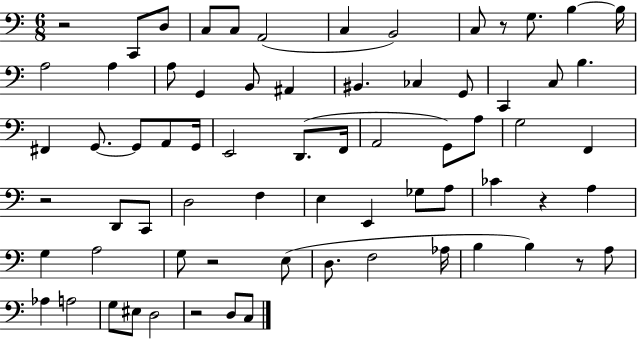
X:1
T:
M:6/8
L:1/8
K:C clef=bass
z4 C,, D, | C, C, (A,,4 | C,2 B,,4) | C, z G,3/2 B,2- B,/2 |
A,4 A,2 | A, G,,2 B,, ^A,,2 | ^B,,3 _C,2 G,, | C,,2 C, B,3 |
^F,,2 G,,3/2- G,, A,, G,,/2 | E,,4 (D,,3/2 F,,/2 | A,,4 G,,) A, | G,4 F,,2 |
z4 D,, C,, | D,4 F,2 | E,2 E,,2 _G, A, | _C2 z2 A,2 |
G,2 A,4 | G, z4 (E, | D,3/2 F,4 _A,/2 | B,2 B,2) z A, |
_A,2 =A,4 | G, ^E, D,4 | z4 D, C, |]